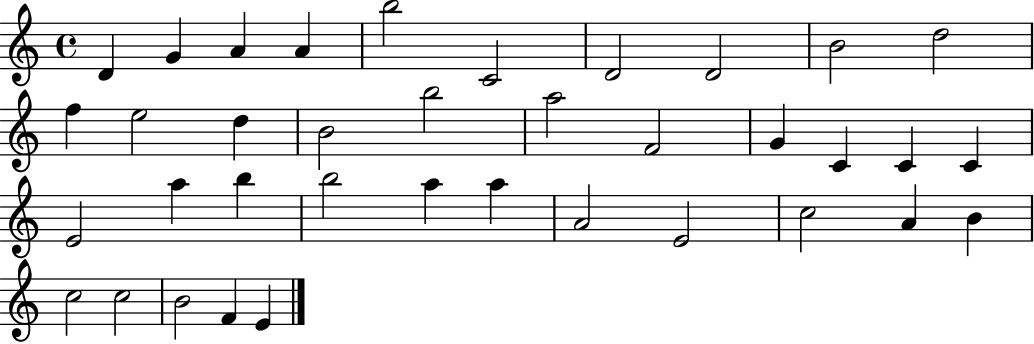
{
  \clef treble
  \time 4/4
  \defaultTimeSignature
  \key c \major
  d'4 g'4 a'4 a'4 | b''2 c'2 | d'2 d'2 | b'2 d''2 | \break f''4 e''2 d''4 | b'2 b''2 | a''2 f'2 | g'4 c'4 c'4 c'4 | \break e'2 a''4 b''4 | b''2 a''4 a''4 | a'2 e'2 | c''2 a'4 b'4 | \break c''2 c''2 | b'2 f'4 e'4 | \bar "|."
}